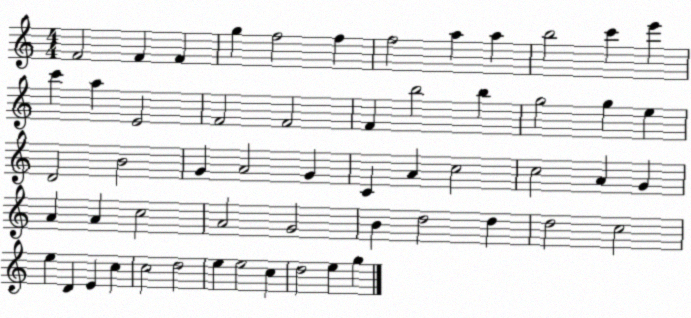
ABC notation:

X:1
T:
M:4/4
L:1/8
K:C
F4 F2 F2 | g2 f4 f2 | f4 a2 a2 | b4 c'2 e'2 |
c'2 a2 E4 | F4 F4 | F2 b4 b2 | g4 g2 e2 |
D4 B4 | G2 A4 G2 | C2 A2 c4 | c4 A2 G2 |
A2 A2 c4 | A4 G4 | B2 d4 d2 | d4 c4 |
e2 D2 E2 c2 | c4 d4 | e2 e4 c2 | d4 e2 g2 |]